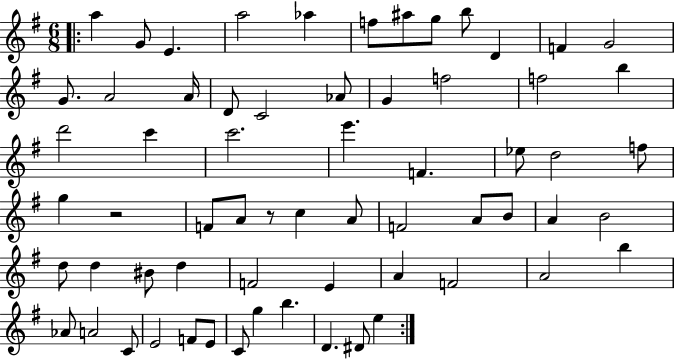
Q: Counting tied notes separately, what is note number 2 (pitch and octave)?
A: G4